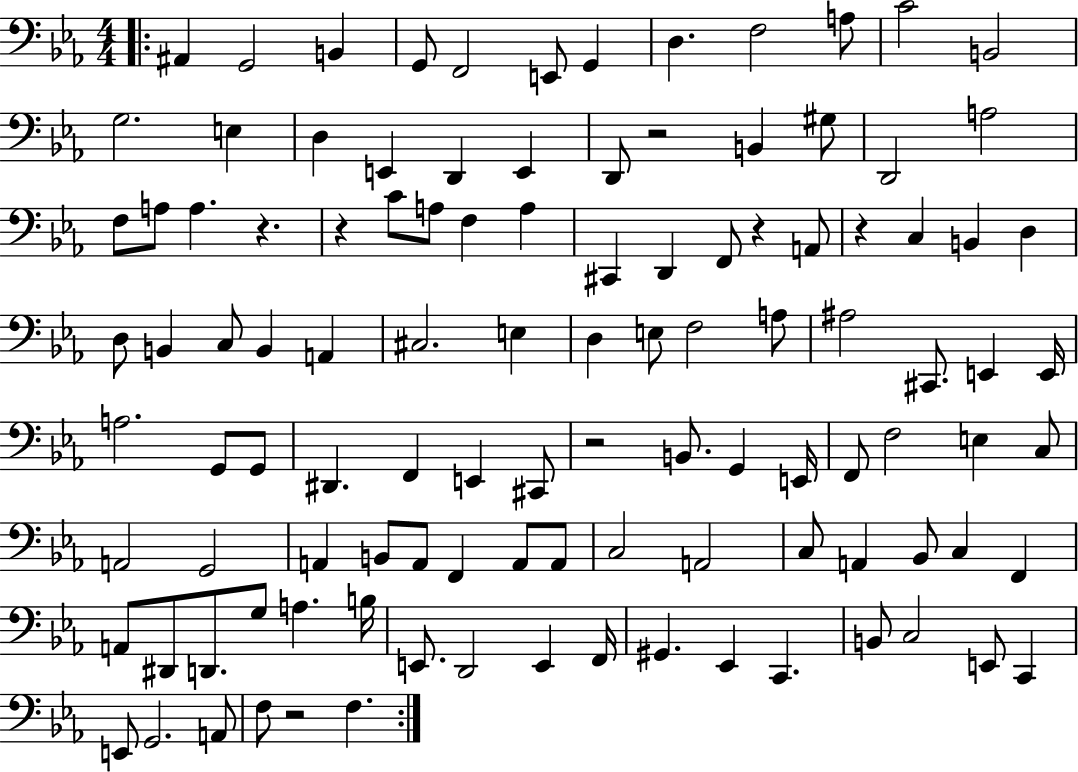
A#2/q G2/h B2/q G2/e F2/h E2/e G2/q D3/q. F3/h A3/e C4/h B2/h G3/h. E3/q D3/q E2/q D2/q E2/q D2/e R/h B2/q G#3/e D2/h A3/h F3/e A3/e A3/q. R/q. R/q C4/e A3/e F3/q A3/q C#2/q D2/q F2/e R/q A2/e R/q C3/q B2/q D3/q D3/e B2/q C3/e B2/q A2/q C#3/h. E3/q D3/q E3/e F3/h A3/e A#3/h C#2/e. E2/q E2/s A3/h. G2/e G2/e D#2/q. F2/q E2/q C#2/e R/h B2/e. G2/q E2/s F2/e F3/h E3/q C3/e A2/h G2/h A2/q B2/e A2/e F2/q A2/e A2/e C3/h A2/h C3/e A2/q Bb2/e C3/q F2/q A2/e D#2/e D2/e. G3/e A3/q. B3/s E2/e. D2/h E2/q F2/s G#2/q. Eb2/q C2/q. B2/e C3/h E2/e C2/q E2/e G2/h. A2/e F3/e R/h F3/q.